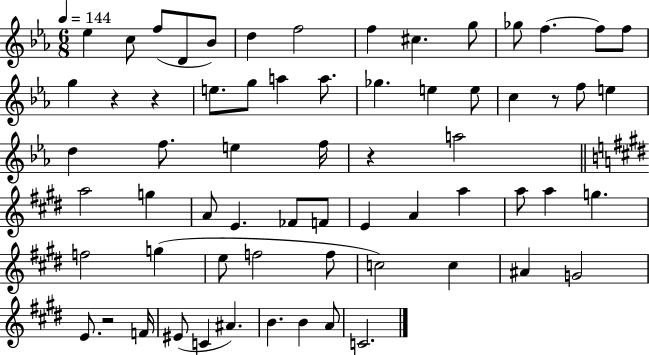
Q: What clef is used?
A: treble